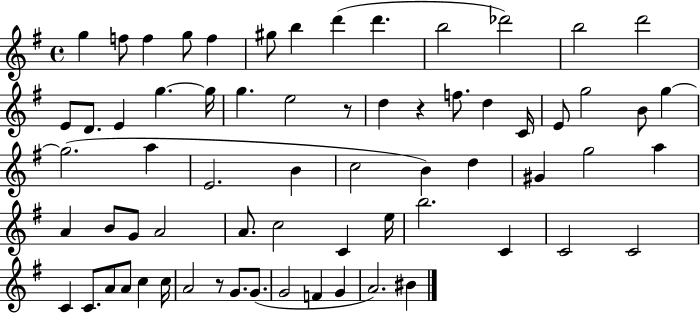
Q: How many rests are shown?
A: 3